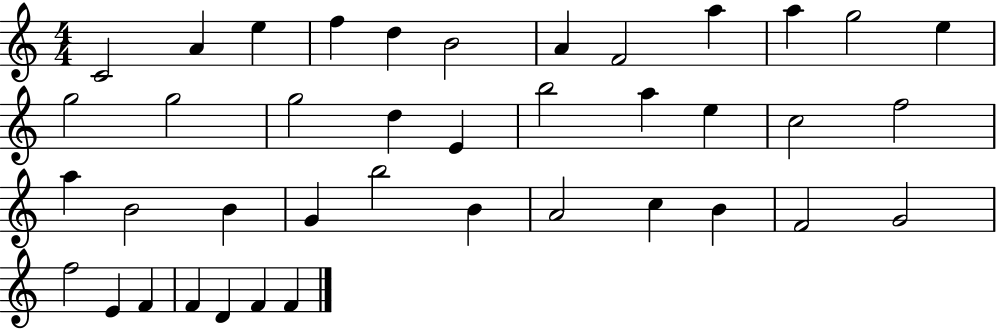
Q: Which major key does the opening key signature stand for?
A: C major